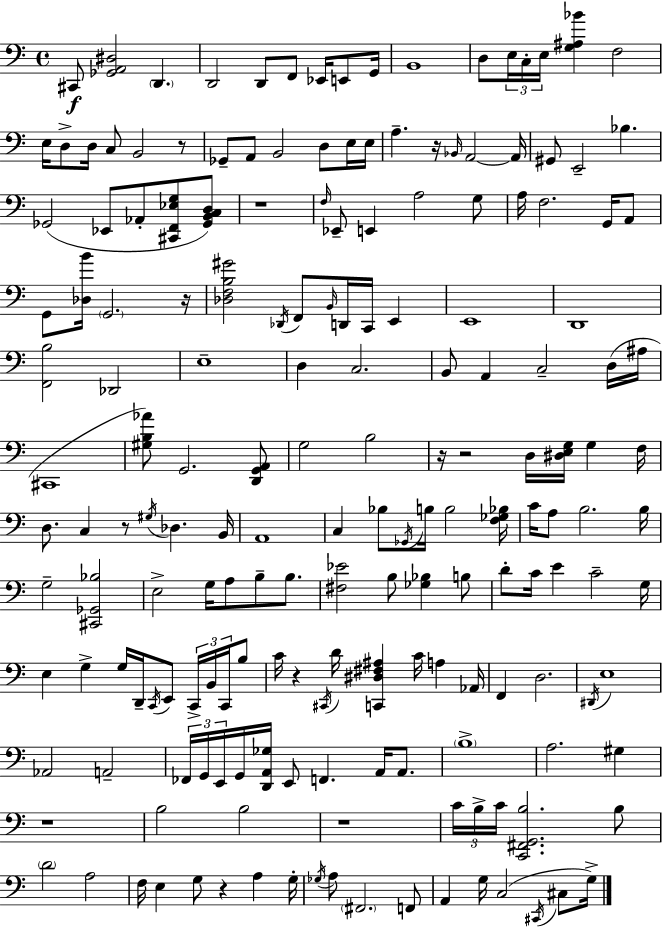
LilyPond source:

{
  \clef bass
  \time 4/4
  \defaultTimeSignature
  \key c \major
  cis,8\f <ges, a, dis>2 \parenthesize d,4. | d,2 d,8 f,8 ees,16 e,8 g,16 | b,1 | d8 \tuplet 3/2 { e16 c16-. e16 } <g ais bes'>4 f2 | \break e16 d8-> d16 c8 b,2 r8 | ges,8-- a,8 b,2 d8 e16 e16 | a4.-- r16 \grace { bes,16 } a,2~ a,16 | gis,8 e,2-- bes4. | \break ges,2( ees,8 aes,8-. <cis, f, ees g>8 <ges, b, c d>8) | r1 | \grace { f16 } ees,8-- e,4 a2 g8 | a16 f2. g,16 a,8 | \break g,8 <des b'>16 \parenthesize g,2. r16 | <des f b gis'>2 \acciaccatura { des,16 } f,8 \grace { b,16 } d,16 c,16 e,4 | e,1 | d,1 | \break <f, b>2 des,2 | e1-- | d4 c2. | b,8 a,4 c2-- d16( ais16 | \break cis,1 | <gis b aes'>8) g,2. <d, g, a,>8 | g2 b2 | r16 r2 d16 <dis e g>16 g4 f16 | \break d8. c4 r8 \acciaccatura { gis16 } des4. b,16 | a,1 | c4 bes8 \acciaccatura { ges,16 } b16 b2 <f ges bes>16 | c'16 a8 b2. b16 | \break g2-- <cis, ges, bes>2 | e2-> g16 a8 b8-- b8. | <fis ees'>2 b8 <ges bes>4 b8 | d'8-. c'16 e'4 c'2-- g16 | \break e4 g4-> g16 d,16-- \acciaccatura { c,16 } e,8 \tuplet 3/2 { c,16-> b,16 c,16 } b8 | c'16 r4 \acciaccatura { cis,16 } d'16 <c, dis fis ais>4 c'16 a4 aes,16 | f,4 d2. | \acciaccatura { dis,16 } e1 | \break aes,2 a,2-- | \tuplet 3/2 { fes,16 g,16 e,16 } g,16 <d, a, ges>16 e,8 f,4. a,16 a,8. | \parenthesize b1-> | a2. gis4 | \break r1 | b2 b2 | r1 | \tuplet 3/2 { c'16 b16-> c'16 } <c, fis, g, b>2. b8 | \break \parenthesize d'2 a2 | f16 e4 g8 r4 a4 g16-. | \acciaccatura { ges16 } a8 \parenthesize fis,2. f,8 | a,4 g16 c2( \acciaccatura { cis,16 } cis8 g16->) | \break \bar "|."
}